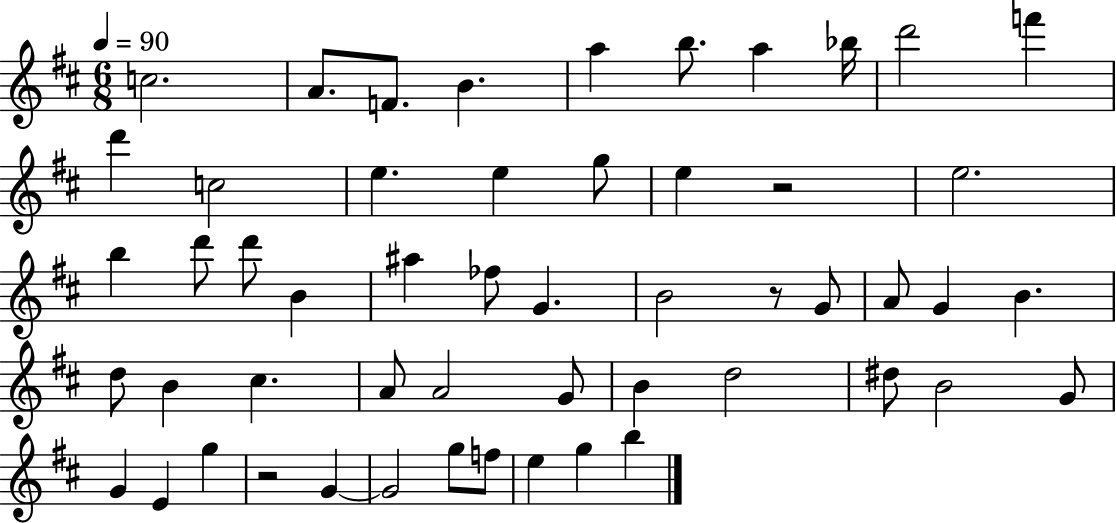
{
  \clef treble
  \numericTimeSignature
  \time 6/8
  \key d \major
  \tempo 4 = 90
  c''2. | a'8. f'8. b'4. | a''4 b''8. a''4 bes''16 | d'''2 f'''4 | \break d'''4 c''2 | e''4. e''4 g''8 | e''4 r2 | e''2. | \break b''4 d'''8 d'''8 b'4 | ais''4 fes''8 g'4. | b'2 r8 g'8 | a'8 g'4 b'4. | \break d''8 b'4 cis''4. | a'8 a'2 g'8 | b'4 d''2 | dis''8 b'2 g'8 | \break g'4 e'4 g''4 | r2 g'4~ | g'2 g''8 f''8 | e''4 g''4 b''4 | \break \bar "|."
}